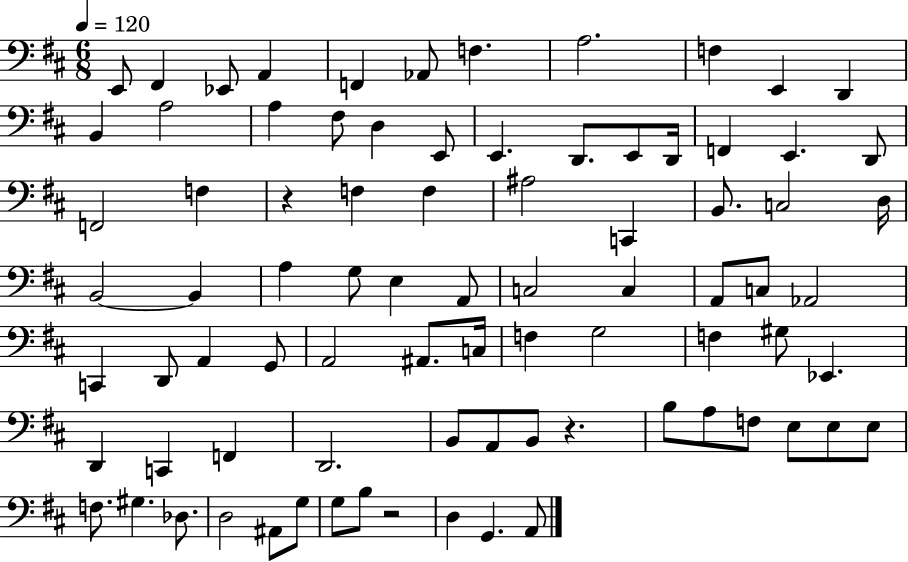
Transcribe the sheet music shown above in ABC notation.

X:1
T:
M:6/8
L:1/8
Q:1/4=120
K:D clef=bass
E,, F,,2 _E,, A,,2 | =F,,2 _A,, =F,3 | A,6 | =F,2 E,,2 D,,2 |
B,,2 A,4 | A,2 F, D,2 E,, | E,,3 D,,3/2 E,, D,,/2 | =F,,2 E,,3 D,, |
=F,,4 =F,2 | z2 =F,2 =F,2 | ^A,4 =C,,2 | B,,3/2 =C,4 D,/2 |
B,,4- B,,2 | A,2 G, E,2 A,, | =C,4 =C,2 | A,, =C, _A,,4 |
=C,,2 D,, A,,2 G,, | A,,4 ^A,,3/2 =C,/2 | =F,2 G,4 | =F,2 ^G, _E,,3 |
D,,2 =C,,2 =F,,2 | D,,6 | B,, A,, B,, z3 | B, A, =F, E, E, E, |
=F,3/2 ^G,3 _D,3/2 | D,4 ^A,, G, | G, B, z4 | D,2 G,,3 A,, |]